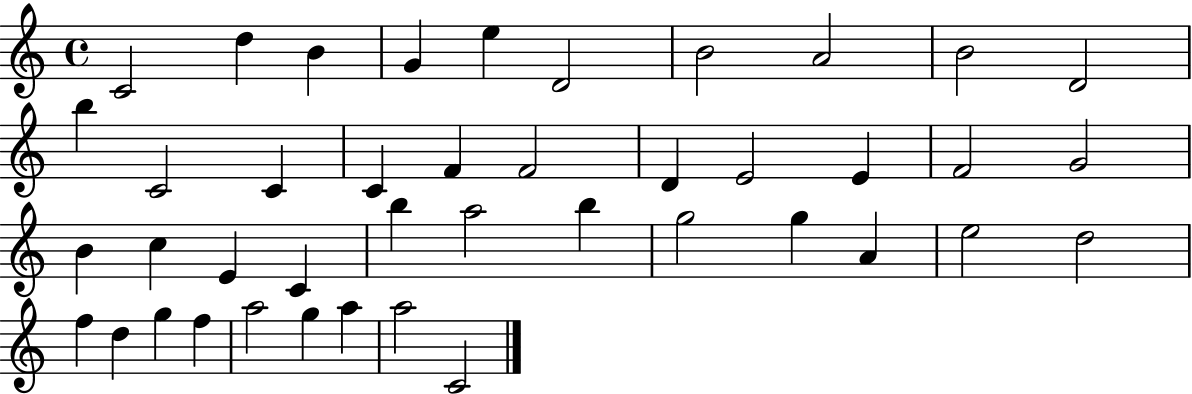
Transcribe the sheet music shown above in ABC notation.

X:1
T:
M:C
L:1/8
K:C
C4 d2 B2 | G2 e2 D4 | B4 A4 | B4 D4 |
b2 C4 C2 | C2 F2 F4 | D2 E4 E2 | F4 G4 |
B2 c2 E2 C2 | b2 a4 b2 | g4 g2 A2 | e4 d4 |
f2 d2 g2 f2 | a4 g2 a2 | a4 C4 |]